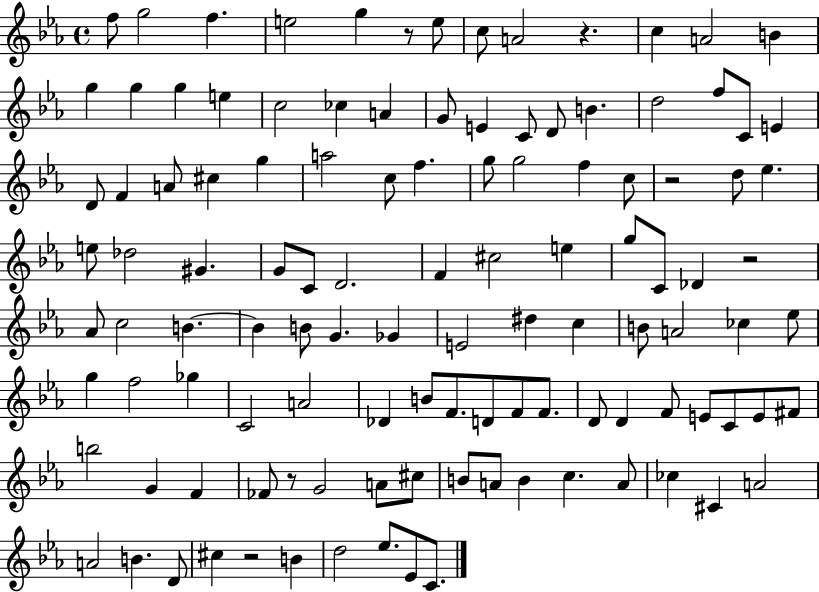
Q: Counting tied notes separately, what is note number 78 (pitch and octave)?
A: F4